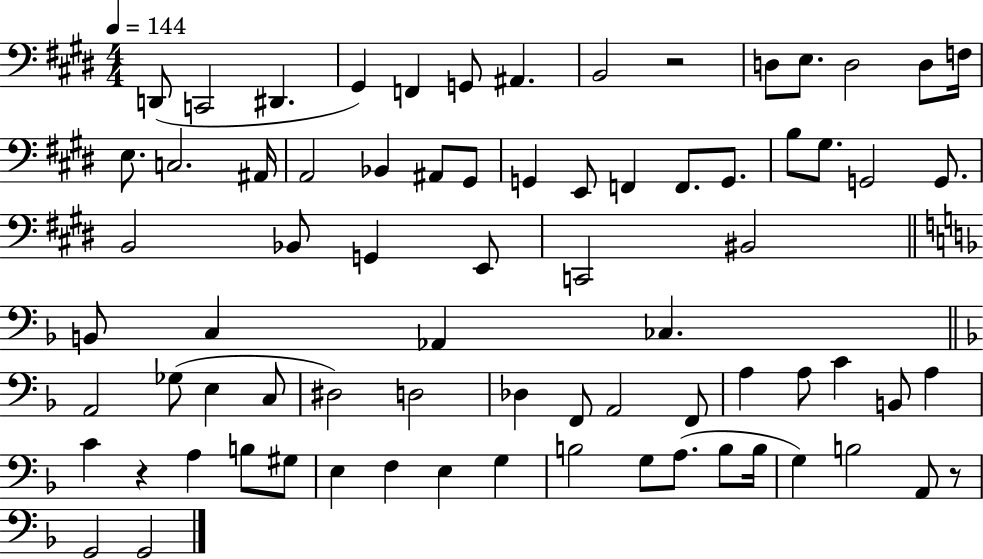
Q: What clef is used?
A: bass